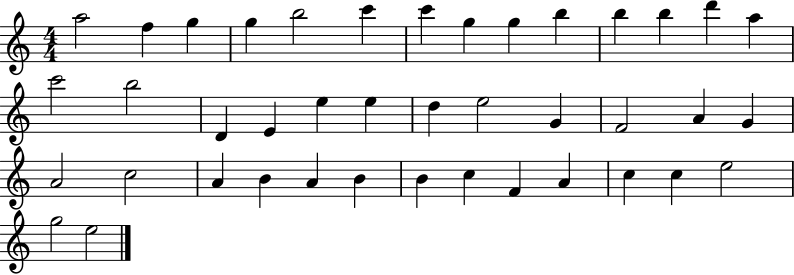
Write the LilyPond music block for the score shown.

{
  \clef treble
  \numericTimeSignature
  \time 4/4
  \key c \major
  a''2 f''4 g''4 | g''4 b''2 c'''4 | c'''4 g''4 g''4 b''4 | b''4 b''4 d'''4 a''4 | \break c'''2 b''2 | d'4 e'4 e''4 e''4 | d''4 e''2 g'4 | f'2 a'4 g'4 | \break a'2 c''2 | a'4 b'4 a'4 b'4 | b'4 c''4 f'4 a'4 | c''4 c''4 e''2 | \break g''2 e''2 | \bar "|."
}